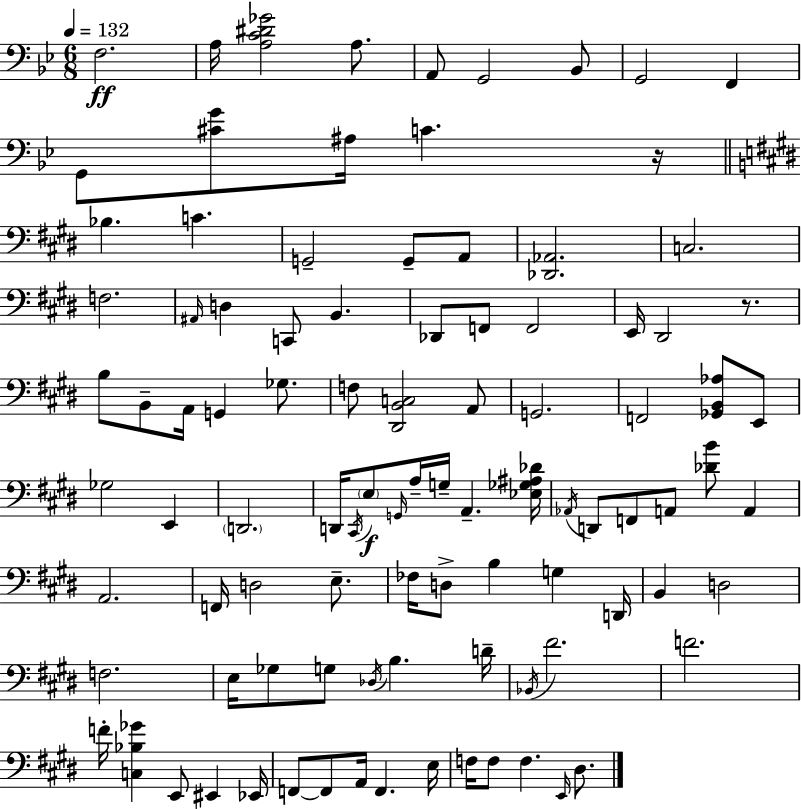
F3/h. A3/s [A3,C4,D#4,Gb4]/h A3/e. A2/e G2/h Bb2/e G2/h F2/q G2/e [C#4,G4]/e A#3/s C4/q. R/s Bb3/q. C4/q. G2/h G2/e A2/e [Db2,Ab2]/h. C3/h. F3/h. {A#2/s} D3/q C2/e B2/q. Db2/e F2/e F2/h E2/s D#2/h R/e. B3/e B2/e A2/s G2/q Gb3/e. F3/e [D#2,B2,C3]/h A2/e G2/h. F2/h [Gb2,B2,Ab3]/e E2/e Gb3/h E2/q D2/h. D2/s {C#2/s} E3/e {G2/s} A3/s G3/s A2/q. [Eb3,Gb3,A#3,Db4]/s {Ab2/s} D2/e F2/e A2/e [Db4,B4]/e A2/q A2/h. F2/s D3/h E3/e. Fb3/s D3/e B3/q G3/q D2/s B2/q D3/h F3/h. E3/s Gb3/e G3/e {Db3/s} B3/q. D4/s {Bb2/s} F#4/h. F4/h. F4/s [C3,Bb3,Gb4]/q E2/e E#2/q Eb2/s F2/e F2/e A2/s F2/q. E3/s F3/s F3/e F3/q. {E2/s} D#3/e.